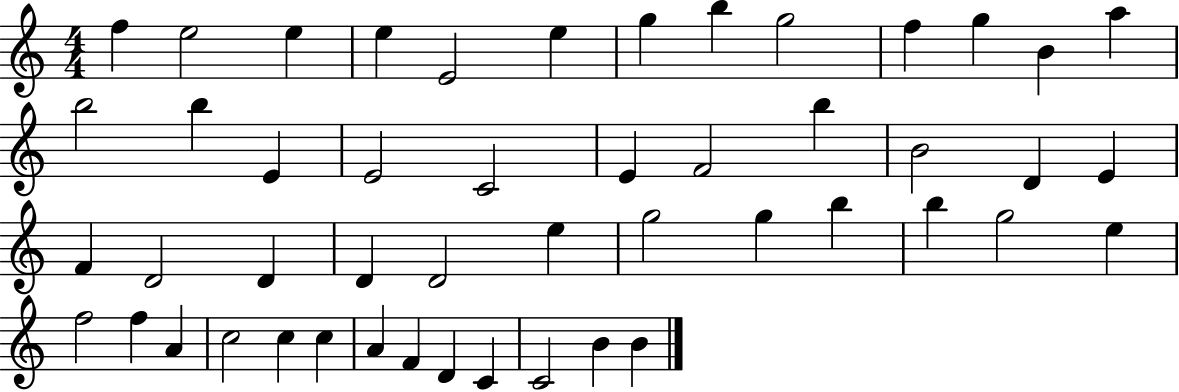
{
  \clef treble
  \numericTimeSignature
  \time 4/4
  \key c \major
  f''4 e''2 e''4 | e''4 e'2 e''4 | g''4 b''4 g''2 | f''4 g''4 b'4 a''4 | \break b''2 b''4 e'4 | e'2 c'2 | e'4 f'2 b''4 | b'2 d'4 e'4 | \break f'4 d'2 d'4 | d'4 d'2 e''4 | g''2 g''4 b''4 | b''4 g''2 e''4 | \break f''2 f''4 a'4 | c''2 c''4 c''4 | a'4 f'4 d'4 c'4 | c'2 b'4 b'4 | \break \bar "|."
}